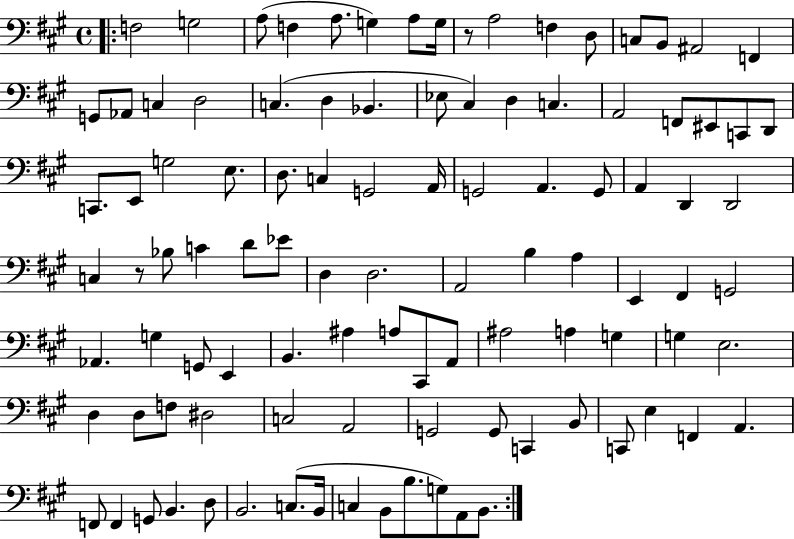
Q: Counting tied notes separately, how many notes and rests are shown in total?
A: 102